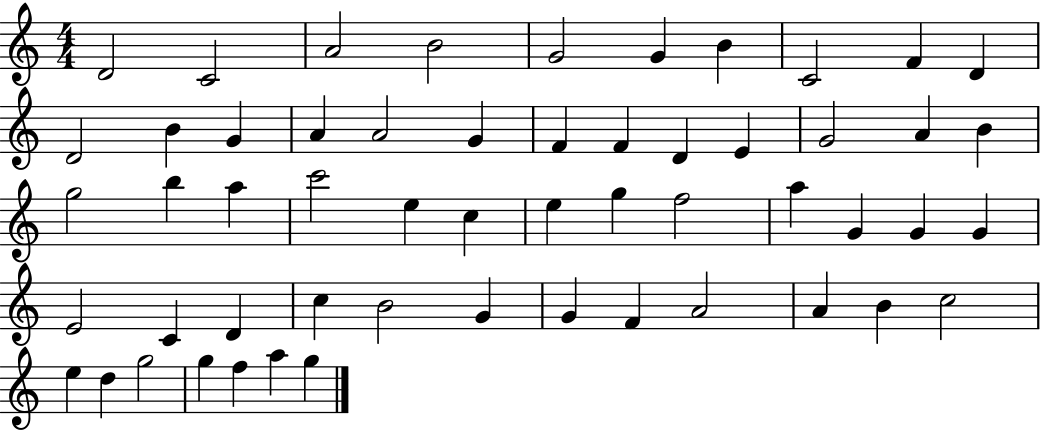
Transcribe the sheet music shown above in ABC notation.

X:1
T:
M:4/4
L:1/8
K:C
D4 C4 | A4 B4 | G4 G2 B2 | C4 F2 D2 |
D4 B2 G2 | A2 A4 G2 | F2 F2 D2 E2 | G4 A2 B2 |
g4 b2 a2 | c'4 e2 c2 | e2 g2 f4 | a2 G2 G2 G2 |
E4 C2 D2 | c2 B4 G2 | G2 F2 A4 | A2 B2 c4 |
e2 d2 g4 | g2 f2 a2 g2 |]